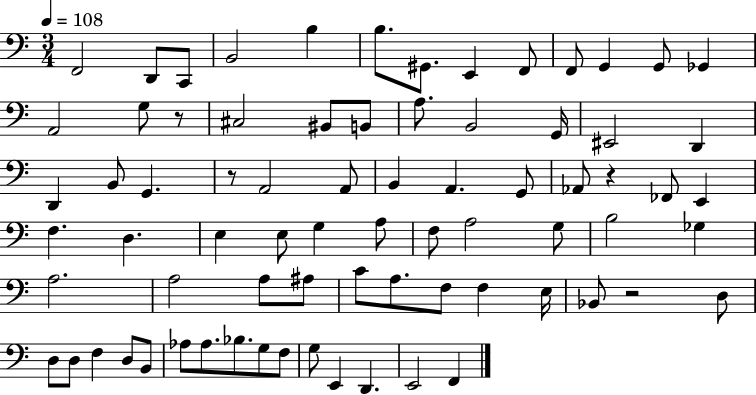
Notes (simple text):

F2/h D2/e C2/e B2/h B3/q B3/e. G#2/e. E2/q F2/e F2/e G2/q G2/e Gb2/q A2/h G3/e R/e C#3/h B#2/e B2/e A3/e. B2/h G2/s E#2/h D2/q D2/q B2/e G2/q. R/e A2/h A2/e B2/q A2/q. G2/e Ab2/e R/q Fb2/e E2/q F3/q. D3/q. E3/q E3/e G3/q A3/e F3/e A3/h G3/e B3/h Gb3/q A3/h. A3/h A3/e A#3/e C4/e A3/e. F3/e F3/q E3/s Bb2/e R/h D3/e D3/e D3/e F3/q D3/e B2/e Ab3/e Ab3/e. Bb3/e. G3/e F3/e G3/e E2/q D2/q. E2/h F2/q